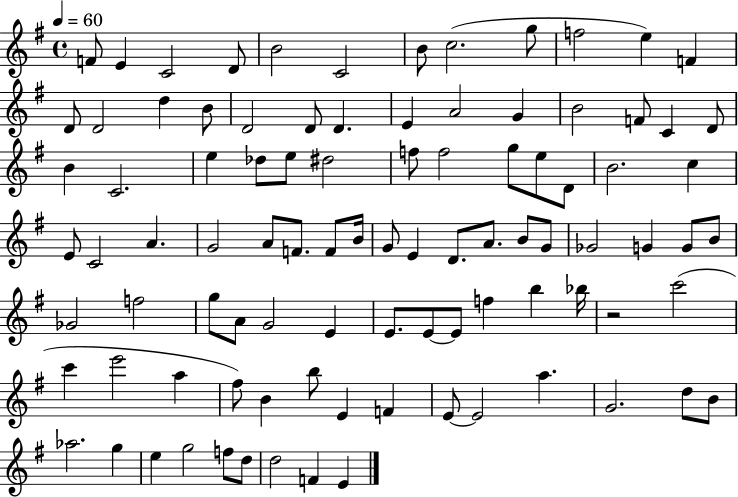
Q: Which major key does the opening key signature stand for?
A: G major